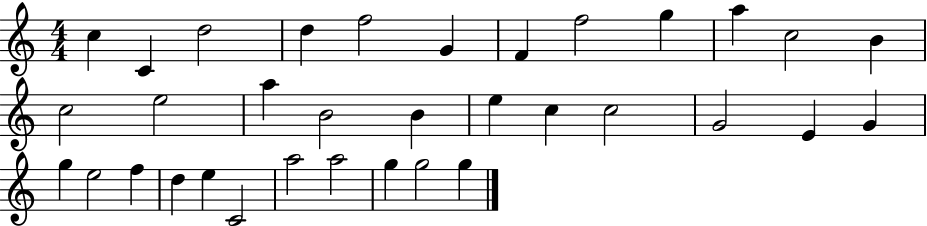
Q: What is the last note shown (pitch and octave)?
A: G5